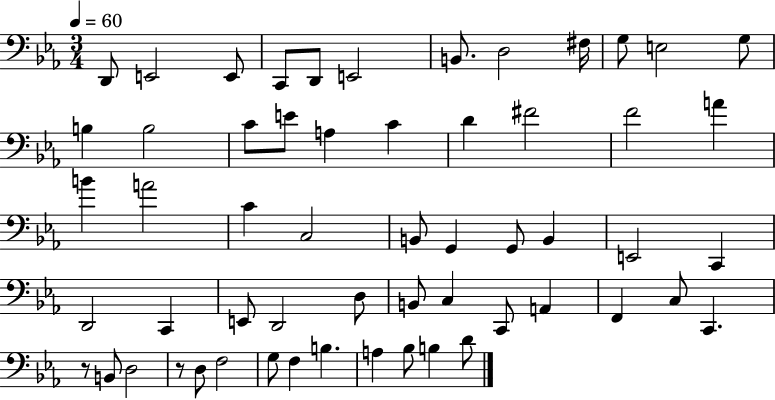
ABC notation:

X:1
T:
M:3/4
L:1/8
Q:1/4=60
K:Eb clef=bass
D,, =E,,4 =E,, | C,, D,, =E,,4 | =B,,3/2 D,4 ^F,/2 | G, =E,4 G, |
=B,2 =B,4 | C =E =A,2 C2 | D2 ^F4 | F4 =A2 |
=B2 =A4 | C2 C,4 | =B,, G,,2 G,, =B,,2 | =E,,4 C,,2 |
D,,4 C,,2 | =E,, D,,4 D, | =B,, C,2 C,, =A,,2 | F,,2 C, C,,3 |
z =B,, D,4 | z D, F,4 | G, F,2 =B,3 | =A,2 B, =B,2 D |]